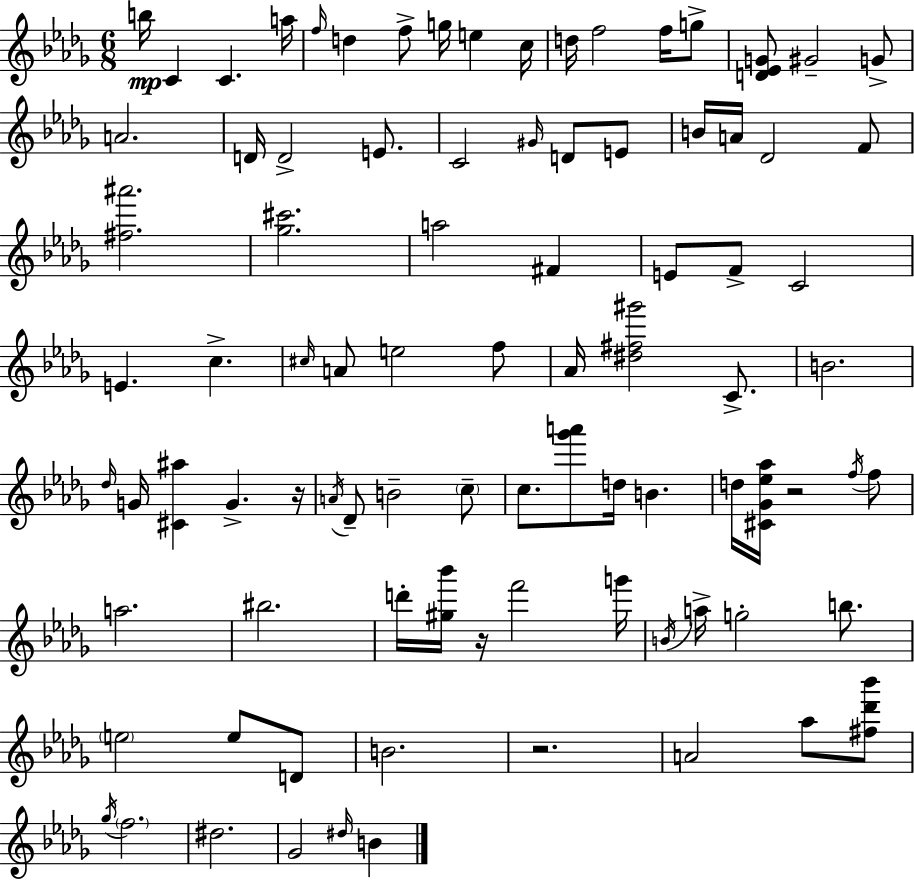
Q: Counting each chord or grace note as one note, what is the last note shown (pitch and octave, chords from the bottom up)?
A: B4